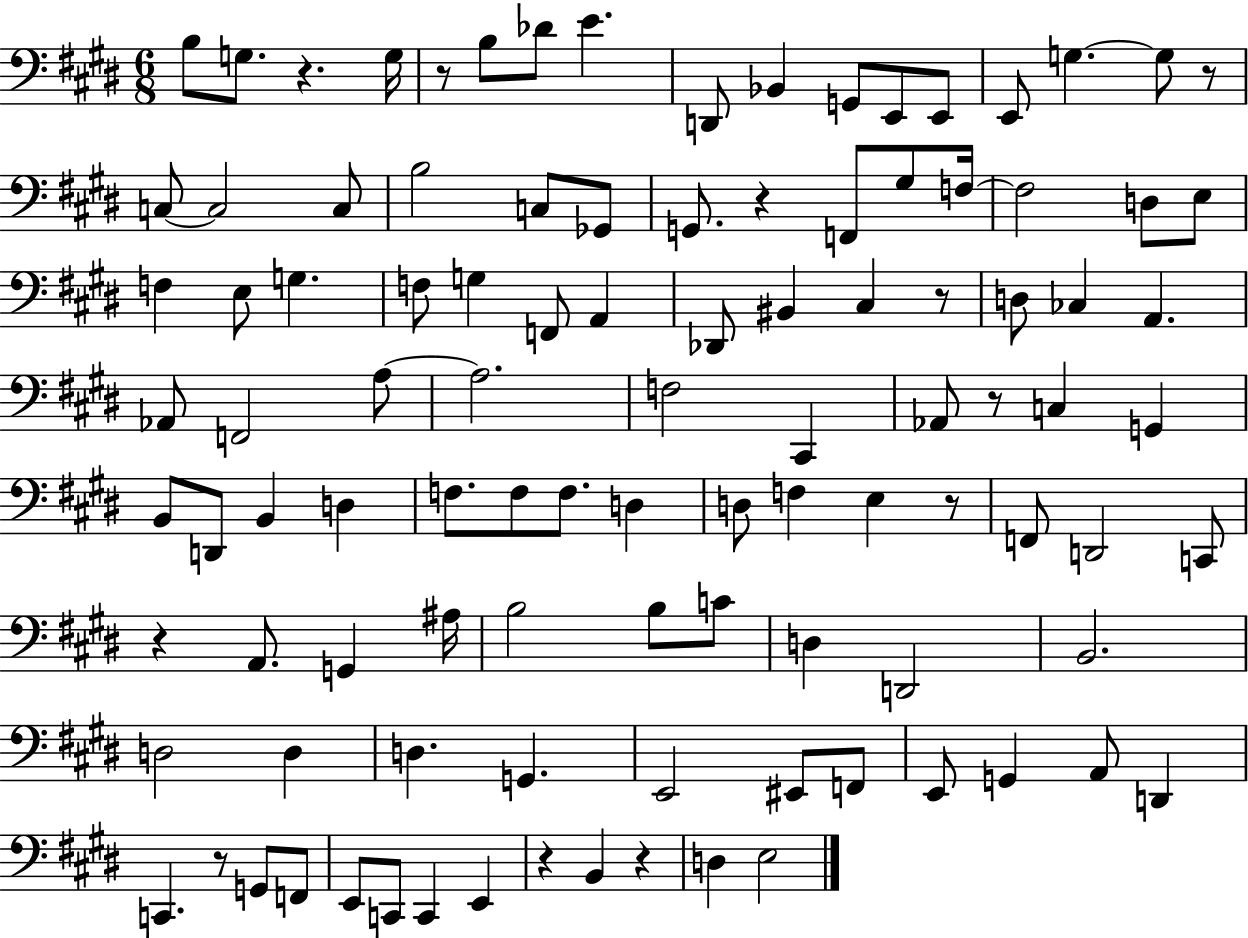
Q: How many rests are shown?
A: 11